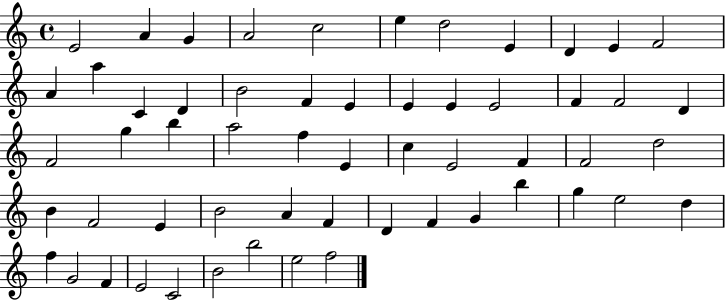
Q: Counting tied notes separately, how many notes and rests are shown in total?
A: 57